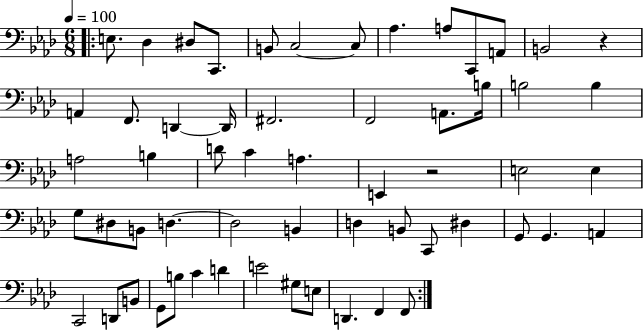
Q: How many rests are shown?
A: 2